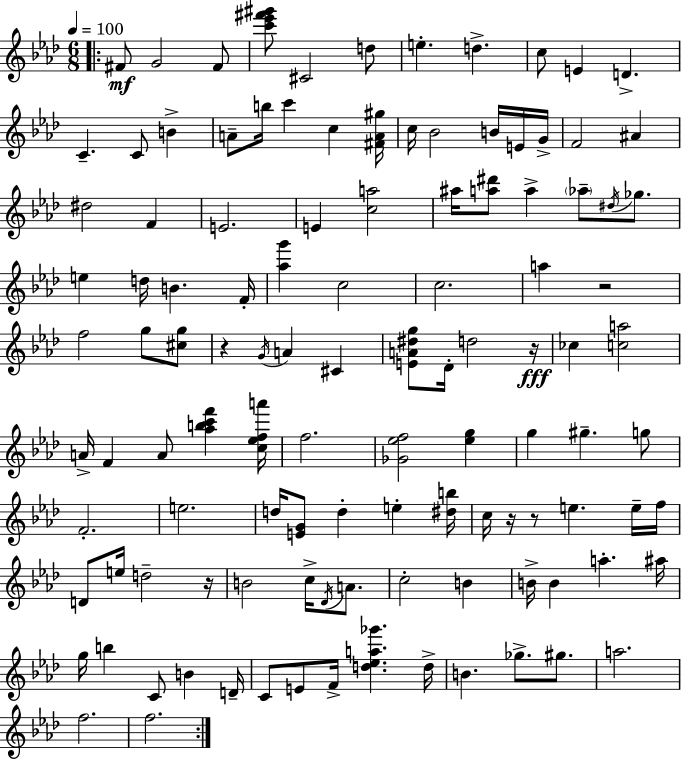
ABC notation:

X:1
T:
M:6/8
L:1/8
Q:1/4=100
K:Ab
|: !mf!^F G4 ^F | [c'e'^f'^g'] ^C4 =d | .=e3 !accent!=d3 | c =E2 !accent!=D3 |
!tenuto!C3 C !accent!=B2 | !tenuto!=A =b/2 c'2 c2 [^F=A^g]/2 | c/2 B4 =B/2 =E/2 !accent!G/2 | F4 ^A2 |
^d4 F2 | =E6 | =E2 [c=a]4 | ^a/2 [=a^d'] !accent!=a2 !tenuto!_a {/^d/2} _g3/2 |
=e2 =d/2 =B3 .F/2 | [ag']2 c4 | c6 | =a2 z4 |
f4 g [^cg] | z2 {/G/2} =A2 ^C2 | [=E=A^dg] ._D/2 =d4 !fff!z/2 | _c2 [=c=a]4 |
!accent!=A/2 F2 =A [_a=bc'f']2 [cef=a']/2 | f6 | [_Gef]4 [e=g]2 | g2 !tenuto!^g3 =g |
.F6 | =e6 | =d/2 [=EG] .=d2 .=e2 [^d=b]/2 | c/2 z/2 z =e3 !tenuto!=e/2 f/2 |
=D =e/2 !tenuto!=d4 z/2 | =B4 !accent!c/2 {/D/2} =A3/2 | .c4 =B2 | !accent!=B/2 =B2 .=a3 ^a/2 |
g/2 =b2 C =B2 !tenuto!=D/2 | C =E !accent!F/2 [=d_e=a_g']3 !accent!=d/2 | =B3 !accent!_g3/2 ^g3/2 | =a6 |
f6 | f6 :|